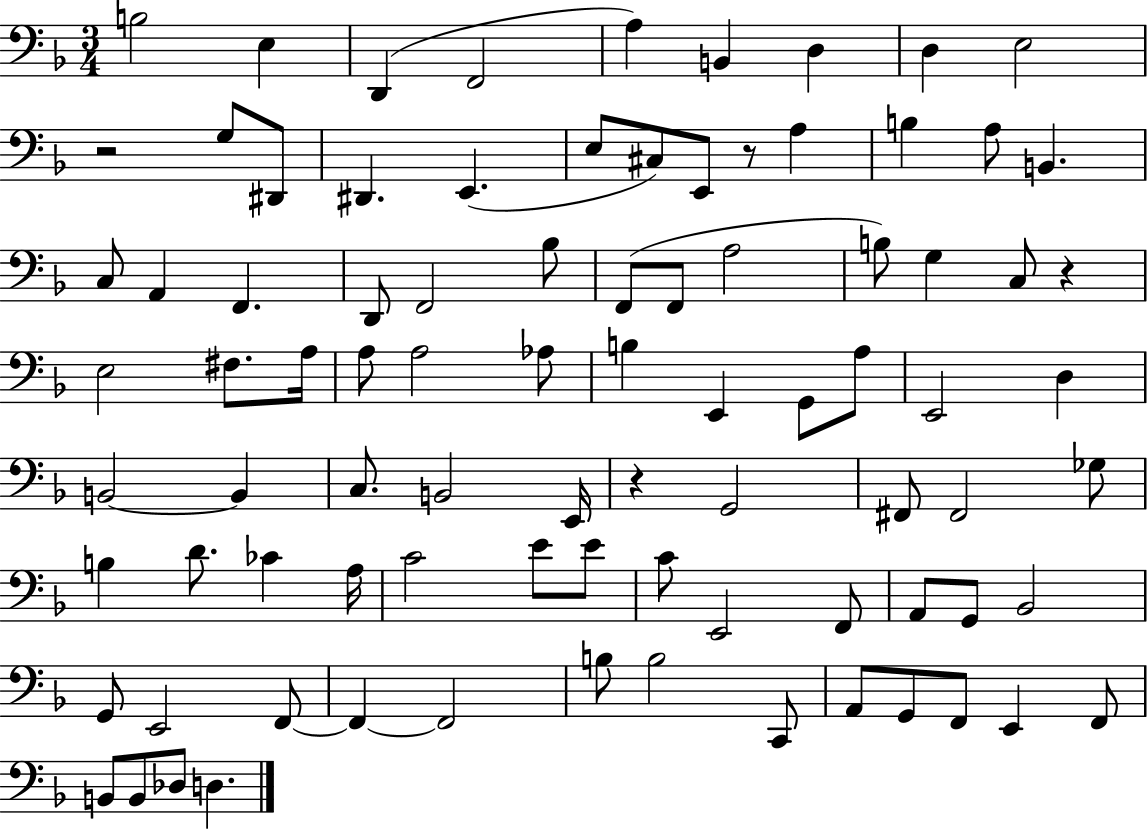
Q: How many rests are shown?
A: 4